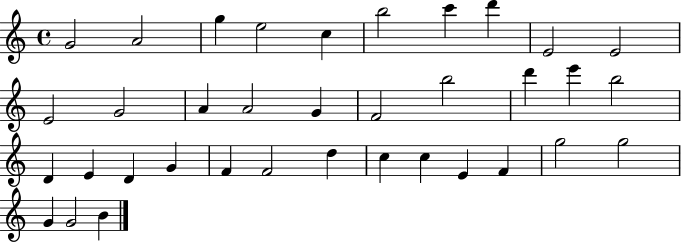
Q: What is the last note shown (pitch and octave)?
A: B4